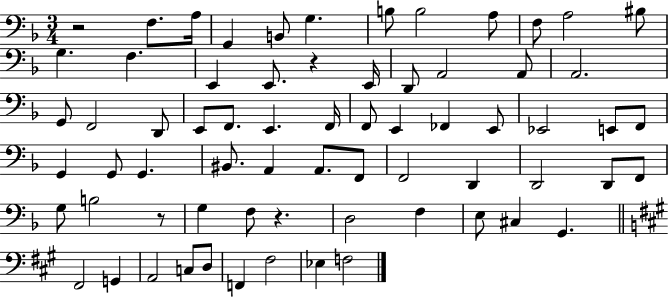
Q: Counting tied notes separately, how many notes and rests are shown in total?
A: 68